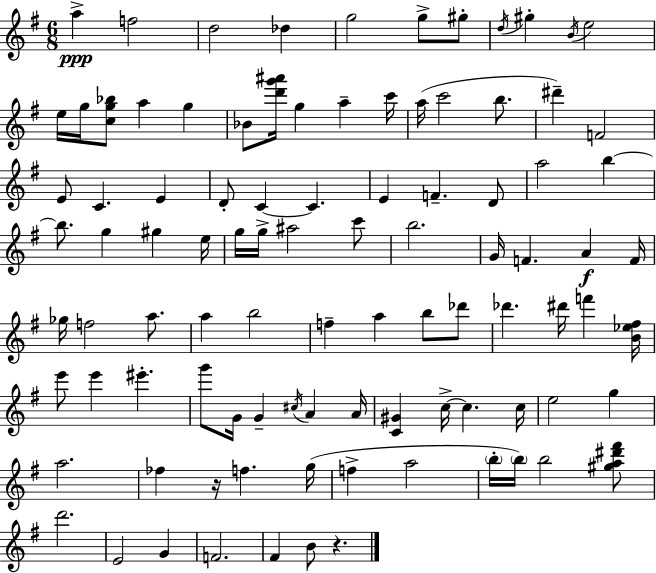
{
  \clef treble
  \numericTimeSignature
  \time 6/8
  \key e \minor
  a''4->\ppp f''2 | d''2 des''4 | g''2 g''8-> gis''8-. | \acciaccatura { d''16 } gis''4-. \acciaccatura { b'16 } e''2 | \break e''16 g''16 <c'' g'' bes''>8 a''4 g''4 | bes'8 <d''' g''' ais'''>16 g''4 a''4-- c'''16 | a''16( c'''2 b''8. | dis'''4--) f'2 | \break e'8 c'4. e'4 | d'8-. c'4~ c'4. | e'4 f'4.-- d'8 | a''2 b''4~ | \break b''8. g''4 gis''4 e''16 | g''16 g''16-> ais''2 c'''8 | b''2. | g'16 f'4. a'4\f f'16 | \break ges''16 f''2 a''8. | a''4 b''2 | f''4-- a''4 b''8 des'''8 | des'''4. dis'''16 f'''4 <b' ees'' fis''>16 | \break e'''8 e'''4 eis'''4.-. | g'''8 g'16 g'4-- \acciaccatura { cis''16 } a'4 a'16 | <c' gis'>4 c''16->~ c''4. c''16 | e''2 g''4 | \break a''2. | fes''4 r16 f''4. g''16( | f''4-> a''2 | \parenthesize b''16-. \parenthesize b''16) b''2 <gis'' a'' dis''' fis'''>8 | \break d'''2. | e'2 g'4 | f'2. | fis'4 b'8 r4. | \break \bar "|."
}